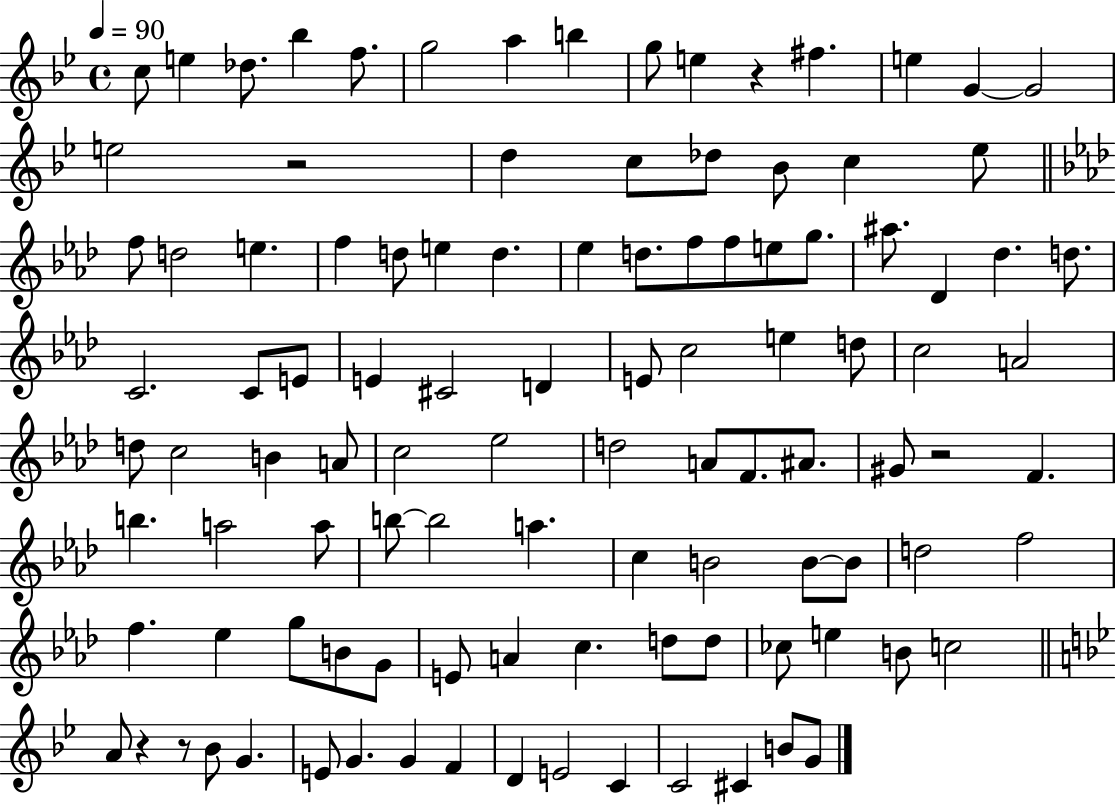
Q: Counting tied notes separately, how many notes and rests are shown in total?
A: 107